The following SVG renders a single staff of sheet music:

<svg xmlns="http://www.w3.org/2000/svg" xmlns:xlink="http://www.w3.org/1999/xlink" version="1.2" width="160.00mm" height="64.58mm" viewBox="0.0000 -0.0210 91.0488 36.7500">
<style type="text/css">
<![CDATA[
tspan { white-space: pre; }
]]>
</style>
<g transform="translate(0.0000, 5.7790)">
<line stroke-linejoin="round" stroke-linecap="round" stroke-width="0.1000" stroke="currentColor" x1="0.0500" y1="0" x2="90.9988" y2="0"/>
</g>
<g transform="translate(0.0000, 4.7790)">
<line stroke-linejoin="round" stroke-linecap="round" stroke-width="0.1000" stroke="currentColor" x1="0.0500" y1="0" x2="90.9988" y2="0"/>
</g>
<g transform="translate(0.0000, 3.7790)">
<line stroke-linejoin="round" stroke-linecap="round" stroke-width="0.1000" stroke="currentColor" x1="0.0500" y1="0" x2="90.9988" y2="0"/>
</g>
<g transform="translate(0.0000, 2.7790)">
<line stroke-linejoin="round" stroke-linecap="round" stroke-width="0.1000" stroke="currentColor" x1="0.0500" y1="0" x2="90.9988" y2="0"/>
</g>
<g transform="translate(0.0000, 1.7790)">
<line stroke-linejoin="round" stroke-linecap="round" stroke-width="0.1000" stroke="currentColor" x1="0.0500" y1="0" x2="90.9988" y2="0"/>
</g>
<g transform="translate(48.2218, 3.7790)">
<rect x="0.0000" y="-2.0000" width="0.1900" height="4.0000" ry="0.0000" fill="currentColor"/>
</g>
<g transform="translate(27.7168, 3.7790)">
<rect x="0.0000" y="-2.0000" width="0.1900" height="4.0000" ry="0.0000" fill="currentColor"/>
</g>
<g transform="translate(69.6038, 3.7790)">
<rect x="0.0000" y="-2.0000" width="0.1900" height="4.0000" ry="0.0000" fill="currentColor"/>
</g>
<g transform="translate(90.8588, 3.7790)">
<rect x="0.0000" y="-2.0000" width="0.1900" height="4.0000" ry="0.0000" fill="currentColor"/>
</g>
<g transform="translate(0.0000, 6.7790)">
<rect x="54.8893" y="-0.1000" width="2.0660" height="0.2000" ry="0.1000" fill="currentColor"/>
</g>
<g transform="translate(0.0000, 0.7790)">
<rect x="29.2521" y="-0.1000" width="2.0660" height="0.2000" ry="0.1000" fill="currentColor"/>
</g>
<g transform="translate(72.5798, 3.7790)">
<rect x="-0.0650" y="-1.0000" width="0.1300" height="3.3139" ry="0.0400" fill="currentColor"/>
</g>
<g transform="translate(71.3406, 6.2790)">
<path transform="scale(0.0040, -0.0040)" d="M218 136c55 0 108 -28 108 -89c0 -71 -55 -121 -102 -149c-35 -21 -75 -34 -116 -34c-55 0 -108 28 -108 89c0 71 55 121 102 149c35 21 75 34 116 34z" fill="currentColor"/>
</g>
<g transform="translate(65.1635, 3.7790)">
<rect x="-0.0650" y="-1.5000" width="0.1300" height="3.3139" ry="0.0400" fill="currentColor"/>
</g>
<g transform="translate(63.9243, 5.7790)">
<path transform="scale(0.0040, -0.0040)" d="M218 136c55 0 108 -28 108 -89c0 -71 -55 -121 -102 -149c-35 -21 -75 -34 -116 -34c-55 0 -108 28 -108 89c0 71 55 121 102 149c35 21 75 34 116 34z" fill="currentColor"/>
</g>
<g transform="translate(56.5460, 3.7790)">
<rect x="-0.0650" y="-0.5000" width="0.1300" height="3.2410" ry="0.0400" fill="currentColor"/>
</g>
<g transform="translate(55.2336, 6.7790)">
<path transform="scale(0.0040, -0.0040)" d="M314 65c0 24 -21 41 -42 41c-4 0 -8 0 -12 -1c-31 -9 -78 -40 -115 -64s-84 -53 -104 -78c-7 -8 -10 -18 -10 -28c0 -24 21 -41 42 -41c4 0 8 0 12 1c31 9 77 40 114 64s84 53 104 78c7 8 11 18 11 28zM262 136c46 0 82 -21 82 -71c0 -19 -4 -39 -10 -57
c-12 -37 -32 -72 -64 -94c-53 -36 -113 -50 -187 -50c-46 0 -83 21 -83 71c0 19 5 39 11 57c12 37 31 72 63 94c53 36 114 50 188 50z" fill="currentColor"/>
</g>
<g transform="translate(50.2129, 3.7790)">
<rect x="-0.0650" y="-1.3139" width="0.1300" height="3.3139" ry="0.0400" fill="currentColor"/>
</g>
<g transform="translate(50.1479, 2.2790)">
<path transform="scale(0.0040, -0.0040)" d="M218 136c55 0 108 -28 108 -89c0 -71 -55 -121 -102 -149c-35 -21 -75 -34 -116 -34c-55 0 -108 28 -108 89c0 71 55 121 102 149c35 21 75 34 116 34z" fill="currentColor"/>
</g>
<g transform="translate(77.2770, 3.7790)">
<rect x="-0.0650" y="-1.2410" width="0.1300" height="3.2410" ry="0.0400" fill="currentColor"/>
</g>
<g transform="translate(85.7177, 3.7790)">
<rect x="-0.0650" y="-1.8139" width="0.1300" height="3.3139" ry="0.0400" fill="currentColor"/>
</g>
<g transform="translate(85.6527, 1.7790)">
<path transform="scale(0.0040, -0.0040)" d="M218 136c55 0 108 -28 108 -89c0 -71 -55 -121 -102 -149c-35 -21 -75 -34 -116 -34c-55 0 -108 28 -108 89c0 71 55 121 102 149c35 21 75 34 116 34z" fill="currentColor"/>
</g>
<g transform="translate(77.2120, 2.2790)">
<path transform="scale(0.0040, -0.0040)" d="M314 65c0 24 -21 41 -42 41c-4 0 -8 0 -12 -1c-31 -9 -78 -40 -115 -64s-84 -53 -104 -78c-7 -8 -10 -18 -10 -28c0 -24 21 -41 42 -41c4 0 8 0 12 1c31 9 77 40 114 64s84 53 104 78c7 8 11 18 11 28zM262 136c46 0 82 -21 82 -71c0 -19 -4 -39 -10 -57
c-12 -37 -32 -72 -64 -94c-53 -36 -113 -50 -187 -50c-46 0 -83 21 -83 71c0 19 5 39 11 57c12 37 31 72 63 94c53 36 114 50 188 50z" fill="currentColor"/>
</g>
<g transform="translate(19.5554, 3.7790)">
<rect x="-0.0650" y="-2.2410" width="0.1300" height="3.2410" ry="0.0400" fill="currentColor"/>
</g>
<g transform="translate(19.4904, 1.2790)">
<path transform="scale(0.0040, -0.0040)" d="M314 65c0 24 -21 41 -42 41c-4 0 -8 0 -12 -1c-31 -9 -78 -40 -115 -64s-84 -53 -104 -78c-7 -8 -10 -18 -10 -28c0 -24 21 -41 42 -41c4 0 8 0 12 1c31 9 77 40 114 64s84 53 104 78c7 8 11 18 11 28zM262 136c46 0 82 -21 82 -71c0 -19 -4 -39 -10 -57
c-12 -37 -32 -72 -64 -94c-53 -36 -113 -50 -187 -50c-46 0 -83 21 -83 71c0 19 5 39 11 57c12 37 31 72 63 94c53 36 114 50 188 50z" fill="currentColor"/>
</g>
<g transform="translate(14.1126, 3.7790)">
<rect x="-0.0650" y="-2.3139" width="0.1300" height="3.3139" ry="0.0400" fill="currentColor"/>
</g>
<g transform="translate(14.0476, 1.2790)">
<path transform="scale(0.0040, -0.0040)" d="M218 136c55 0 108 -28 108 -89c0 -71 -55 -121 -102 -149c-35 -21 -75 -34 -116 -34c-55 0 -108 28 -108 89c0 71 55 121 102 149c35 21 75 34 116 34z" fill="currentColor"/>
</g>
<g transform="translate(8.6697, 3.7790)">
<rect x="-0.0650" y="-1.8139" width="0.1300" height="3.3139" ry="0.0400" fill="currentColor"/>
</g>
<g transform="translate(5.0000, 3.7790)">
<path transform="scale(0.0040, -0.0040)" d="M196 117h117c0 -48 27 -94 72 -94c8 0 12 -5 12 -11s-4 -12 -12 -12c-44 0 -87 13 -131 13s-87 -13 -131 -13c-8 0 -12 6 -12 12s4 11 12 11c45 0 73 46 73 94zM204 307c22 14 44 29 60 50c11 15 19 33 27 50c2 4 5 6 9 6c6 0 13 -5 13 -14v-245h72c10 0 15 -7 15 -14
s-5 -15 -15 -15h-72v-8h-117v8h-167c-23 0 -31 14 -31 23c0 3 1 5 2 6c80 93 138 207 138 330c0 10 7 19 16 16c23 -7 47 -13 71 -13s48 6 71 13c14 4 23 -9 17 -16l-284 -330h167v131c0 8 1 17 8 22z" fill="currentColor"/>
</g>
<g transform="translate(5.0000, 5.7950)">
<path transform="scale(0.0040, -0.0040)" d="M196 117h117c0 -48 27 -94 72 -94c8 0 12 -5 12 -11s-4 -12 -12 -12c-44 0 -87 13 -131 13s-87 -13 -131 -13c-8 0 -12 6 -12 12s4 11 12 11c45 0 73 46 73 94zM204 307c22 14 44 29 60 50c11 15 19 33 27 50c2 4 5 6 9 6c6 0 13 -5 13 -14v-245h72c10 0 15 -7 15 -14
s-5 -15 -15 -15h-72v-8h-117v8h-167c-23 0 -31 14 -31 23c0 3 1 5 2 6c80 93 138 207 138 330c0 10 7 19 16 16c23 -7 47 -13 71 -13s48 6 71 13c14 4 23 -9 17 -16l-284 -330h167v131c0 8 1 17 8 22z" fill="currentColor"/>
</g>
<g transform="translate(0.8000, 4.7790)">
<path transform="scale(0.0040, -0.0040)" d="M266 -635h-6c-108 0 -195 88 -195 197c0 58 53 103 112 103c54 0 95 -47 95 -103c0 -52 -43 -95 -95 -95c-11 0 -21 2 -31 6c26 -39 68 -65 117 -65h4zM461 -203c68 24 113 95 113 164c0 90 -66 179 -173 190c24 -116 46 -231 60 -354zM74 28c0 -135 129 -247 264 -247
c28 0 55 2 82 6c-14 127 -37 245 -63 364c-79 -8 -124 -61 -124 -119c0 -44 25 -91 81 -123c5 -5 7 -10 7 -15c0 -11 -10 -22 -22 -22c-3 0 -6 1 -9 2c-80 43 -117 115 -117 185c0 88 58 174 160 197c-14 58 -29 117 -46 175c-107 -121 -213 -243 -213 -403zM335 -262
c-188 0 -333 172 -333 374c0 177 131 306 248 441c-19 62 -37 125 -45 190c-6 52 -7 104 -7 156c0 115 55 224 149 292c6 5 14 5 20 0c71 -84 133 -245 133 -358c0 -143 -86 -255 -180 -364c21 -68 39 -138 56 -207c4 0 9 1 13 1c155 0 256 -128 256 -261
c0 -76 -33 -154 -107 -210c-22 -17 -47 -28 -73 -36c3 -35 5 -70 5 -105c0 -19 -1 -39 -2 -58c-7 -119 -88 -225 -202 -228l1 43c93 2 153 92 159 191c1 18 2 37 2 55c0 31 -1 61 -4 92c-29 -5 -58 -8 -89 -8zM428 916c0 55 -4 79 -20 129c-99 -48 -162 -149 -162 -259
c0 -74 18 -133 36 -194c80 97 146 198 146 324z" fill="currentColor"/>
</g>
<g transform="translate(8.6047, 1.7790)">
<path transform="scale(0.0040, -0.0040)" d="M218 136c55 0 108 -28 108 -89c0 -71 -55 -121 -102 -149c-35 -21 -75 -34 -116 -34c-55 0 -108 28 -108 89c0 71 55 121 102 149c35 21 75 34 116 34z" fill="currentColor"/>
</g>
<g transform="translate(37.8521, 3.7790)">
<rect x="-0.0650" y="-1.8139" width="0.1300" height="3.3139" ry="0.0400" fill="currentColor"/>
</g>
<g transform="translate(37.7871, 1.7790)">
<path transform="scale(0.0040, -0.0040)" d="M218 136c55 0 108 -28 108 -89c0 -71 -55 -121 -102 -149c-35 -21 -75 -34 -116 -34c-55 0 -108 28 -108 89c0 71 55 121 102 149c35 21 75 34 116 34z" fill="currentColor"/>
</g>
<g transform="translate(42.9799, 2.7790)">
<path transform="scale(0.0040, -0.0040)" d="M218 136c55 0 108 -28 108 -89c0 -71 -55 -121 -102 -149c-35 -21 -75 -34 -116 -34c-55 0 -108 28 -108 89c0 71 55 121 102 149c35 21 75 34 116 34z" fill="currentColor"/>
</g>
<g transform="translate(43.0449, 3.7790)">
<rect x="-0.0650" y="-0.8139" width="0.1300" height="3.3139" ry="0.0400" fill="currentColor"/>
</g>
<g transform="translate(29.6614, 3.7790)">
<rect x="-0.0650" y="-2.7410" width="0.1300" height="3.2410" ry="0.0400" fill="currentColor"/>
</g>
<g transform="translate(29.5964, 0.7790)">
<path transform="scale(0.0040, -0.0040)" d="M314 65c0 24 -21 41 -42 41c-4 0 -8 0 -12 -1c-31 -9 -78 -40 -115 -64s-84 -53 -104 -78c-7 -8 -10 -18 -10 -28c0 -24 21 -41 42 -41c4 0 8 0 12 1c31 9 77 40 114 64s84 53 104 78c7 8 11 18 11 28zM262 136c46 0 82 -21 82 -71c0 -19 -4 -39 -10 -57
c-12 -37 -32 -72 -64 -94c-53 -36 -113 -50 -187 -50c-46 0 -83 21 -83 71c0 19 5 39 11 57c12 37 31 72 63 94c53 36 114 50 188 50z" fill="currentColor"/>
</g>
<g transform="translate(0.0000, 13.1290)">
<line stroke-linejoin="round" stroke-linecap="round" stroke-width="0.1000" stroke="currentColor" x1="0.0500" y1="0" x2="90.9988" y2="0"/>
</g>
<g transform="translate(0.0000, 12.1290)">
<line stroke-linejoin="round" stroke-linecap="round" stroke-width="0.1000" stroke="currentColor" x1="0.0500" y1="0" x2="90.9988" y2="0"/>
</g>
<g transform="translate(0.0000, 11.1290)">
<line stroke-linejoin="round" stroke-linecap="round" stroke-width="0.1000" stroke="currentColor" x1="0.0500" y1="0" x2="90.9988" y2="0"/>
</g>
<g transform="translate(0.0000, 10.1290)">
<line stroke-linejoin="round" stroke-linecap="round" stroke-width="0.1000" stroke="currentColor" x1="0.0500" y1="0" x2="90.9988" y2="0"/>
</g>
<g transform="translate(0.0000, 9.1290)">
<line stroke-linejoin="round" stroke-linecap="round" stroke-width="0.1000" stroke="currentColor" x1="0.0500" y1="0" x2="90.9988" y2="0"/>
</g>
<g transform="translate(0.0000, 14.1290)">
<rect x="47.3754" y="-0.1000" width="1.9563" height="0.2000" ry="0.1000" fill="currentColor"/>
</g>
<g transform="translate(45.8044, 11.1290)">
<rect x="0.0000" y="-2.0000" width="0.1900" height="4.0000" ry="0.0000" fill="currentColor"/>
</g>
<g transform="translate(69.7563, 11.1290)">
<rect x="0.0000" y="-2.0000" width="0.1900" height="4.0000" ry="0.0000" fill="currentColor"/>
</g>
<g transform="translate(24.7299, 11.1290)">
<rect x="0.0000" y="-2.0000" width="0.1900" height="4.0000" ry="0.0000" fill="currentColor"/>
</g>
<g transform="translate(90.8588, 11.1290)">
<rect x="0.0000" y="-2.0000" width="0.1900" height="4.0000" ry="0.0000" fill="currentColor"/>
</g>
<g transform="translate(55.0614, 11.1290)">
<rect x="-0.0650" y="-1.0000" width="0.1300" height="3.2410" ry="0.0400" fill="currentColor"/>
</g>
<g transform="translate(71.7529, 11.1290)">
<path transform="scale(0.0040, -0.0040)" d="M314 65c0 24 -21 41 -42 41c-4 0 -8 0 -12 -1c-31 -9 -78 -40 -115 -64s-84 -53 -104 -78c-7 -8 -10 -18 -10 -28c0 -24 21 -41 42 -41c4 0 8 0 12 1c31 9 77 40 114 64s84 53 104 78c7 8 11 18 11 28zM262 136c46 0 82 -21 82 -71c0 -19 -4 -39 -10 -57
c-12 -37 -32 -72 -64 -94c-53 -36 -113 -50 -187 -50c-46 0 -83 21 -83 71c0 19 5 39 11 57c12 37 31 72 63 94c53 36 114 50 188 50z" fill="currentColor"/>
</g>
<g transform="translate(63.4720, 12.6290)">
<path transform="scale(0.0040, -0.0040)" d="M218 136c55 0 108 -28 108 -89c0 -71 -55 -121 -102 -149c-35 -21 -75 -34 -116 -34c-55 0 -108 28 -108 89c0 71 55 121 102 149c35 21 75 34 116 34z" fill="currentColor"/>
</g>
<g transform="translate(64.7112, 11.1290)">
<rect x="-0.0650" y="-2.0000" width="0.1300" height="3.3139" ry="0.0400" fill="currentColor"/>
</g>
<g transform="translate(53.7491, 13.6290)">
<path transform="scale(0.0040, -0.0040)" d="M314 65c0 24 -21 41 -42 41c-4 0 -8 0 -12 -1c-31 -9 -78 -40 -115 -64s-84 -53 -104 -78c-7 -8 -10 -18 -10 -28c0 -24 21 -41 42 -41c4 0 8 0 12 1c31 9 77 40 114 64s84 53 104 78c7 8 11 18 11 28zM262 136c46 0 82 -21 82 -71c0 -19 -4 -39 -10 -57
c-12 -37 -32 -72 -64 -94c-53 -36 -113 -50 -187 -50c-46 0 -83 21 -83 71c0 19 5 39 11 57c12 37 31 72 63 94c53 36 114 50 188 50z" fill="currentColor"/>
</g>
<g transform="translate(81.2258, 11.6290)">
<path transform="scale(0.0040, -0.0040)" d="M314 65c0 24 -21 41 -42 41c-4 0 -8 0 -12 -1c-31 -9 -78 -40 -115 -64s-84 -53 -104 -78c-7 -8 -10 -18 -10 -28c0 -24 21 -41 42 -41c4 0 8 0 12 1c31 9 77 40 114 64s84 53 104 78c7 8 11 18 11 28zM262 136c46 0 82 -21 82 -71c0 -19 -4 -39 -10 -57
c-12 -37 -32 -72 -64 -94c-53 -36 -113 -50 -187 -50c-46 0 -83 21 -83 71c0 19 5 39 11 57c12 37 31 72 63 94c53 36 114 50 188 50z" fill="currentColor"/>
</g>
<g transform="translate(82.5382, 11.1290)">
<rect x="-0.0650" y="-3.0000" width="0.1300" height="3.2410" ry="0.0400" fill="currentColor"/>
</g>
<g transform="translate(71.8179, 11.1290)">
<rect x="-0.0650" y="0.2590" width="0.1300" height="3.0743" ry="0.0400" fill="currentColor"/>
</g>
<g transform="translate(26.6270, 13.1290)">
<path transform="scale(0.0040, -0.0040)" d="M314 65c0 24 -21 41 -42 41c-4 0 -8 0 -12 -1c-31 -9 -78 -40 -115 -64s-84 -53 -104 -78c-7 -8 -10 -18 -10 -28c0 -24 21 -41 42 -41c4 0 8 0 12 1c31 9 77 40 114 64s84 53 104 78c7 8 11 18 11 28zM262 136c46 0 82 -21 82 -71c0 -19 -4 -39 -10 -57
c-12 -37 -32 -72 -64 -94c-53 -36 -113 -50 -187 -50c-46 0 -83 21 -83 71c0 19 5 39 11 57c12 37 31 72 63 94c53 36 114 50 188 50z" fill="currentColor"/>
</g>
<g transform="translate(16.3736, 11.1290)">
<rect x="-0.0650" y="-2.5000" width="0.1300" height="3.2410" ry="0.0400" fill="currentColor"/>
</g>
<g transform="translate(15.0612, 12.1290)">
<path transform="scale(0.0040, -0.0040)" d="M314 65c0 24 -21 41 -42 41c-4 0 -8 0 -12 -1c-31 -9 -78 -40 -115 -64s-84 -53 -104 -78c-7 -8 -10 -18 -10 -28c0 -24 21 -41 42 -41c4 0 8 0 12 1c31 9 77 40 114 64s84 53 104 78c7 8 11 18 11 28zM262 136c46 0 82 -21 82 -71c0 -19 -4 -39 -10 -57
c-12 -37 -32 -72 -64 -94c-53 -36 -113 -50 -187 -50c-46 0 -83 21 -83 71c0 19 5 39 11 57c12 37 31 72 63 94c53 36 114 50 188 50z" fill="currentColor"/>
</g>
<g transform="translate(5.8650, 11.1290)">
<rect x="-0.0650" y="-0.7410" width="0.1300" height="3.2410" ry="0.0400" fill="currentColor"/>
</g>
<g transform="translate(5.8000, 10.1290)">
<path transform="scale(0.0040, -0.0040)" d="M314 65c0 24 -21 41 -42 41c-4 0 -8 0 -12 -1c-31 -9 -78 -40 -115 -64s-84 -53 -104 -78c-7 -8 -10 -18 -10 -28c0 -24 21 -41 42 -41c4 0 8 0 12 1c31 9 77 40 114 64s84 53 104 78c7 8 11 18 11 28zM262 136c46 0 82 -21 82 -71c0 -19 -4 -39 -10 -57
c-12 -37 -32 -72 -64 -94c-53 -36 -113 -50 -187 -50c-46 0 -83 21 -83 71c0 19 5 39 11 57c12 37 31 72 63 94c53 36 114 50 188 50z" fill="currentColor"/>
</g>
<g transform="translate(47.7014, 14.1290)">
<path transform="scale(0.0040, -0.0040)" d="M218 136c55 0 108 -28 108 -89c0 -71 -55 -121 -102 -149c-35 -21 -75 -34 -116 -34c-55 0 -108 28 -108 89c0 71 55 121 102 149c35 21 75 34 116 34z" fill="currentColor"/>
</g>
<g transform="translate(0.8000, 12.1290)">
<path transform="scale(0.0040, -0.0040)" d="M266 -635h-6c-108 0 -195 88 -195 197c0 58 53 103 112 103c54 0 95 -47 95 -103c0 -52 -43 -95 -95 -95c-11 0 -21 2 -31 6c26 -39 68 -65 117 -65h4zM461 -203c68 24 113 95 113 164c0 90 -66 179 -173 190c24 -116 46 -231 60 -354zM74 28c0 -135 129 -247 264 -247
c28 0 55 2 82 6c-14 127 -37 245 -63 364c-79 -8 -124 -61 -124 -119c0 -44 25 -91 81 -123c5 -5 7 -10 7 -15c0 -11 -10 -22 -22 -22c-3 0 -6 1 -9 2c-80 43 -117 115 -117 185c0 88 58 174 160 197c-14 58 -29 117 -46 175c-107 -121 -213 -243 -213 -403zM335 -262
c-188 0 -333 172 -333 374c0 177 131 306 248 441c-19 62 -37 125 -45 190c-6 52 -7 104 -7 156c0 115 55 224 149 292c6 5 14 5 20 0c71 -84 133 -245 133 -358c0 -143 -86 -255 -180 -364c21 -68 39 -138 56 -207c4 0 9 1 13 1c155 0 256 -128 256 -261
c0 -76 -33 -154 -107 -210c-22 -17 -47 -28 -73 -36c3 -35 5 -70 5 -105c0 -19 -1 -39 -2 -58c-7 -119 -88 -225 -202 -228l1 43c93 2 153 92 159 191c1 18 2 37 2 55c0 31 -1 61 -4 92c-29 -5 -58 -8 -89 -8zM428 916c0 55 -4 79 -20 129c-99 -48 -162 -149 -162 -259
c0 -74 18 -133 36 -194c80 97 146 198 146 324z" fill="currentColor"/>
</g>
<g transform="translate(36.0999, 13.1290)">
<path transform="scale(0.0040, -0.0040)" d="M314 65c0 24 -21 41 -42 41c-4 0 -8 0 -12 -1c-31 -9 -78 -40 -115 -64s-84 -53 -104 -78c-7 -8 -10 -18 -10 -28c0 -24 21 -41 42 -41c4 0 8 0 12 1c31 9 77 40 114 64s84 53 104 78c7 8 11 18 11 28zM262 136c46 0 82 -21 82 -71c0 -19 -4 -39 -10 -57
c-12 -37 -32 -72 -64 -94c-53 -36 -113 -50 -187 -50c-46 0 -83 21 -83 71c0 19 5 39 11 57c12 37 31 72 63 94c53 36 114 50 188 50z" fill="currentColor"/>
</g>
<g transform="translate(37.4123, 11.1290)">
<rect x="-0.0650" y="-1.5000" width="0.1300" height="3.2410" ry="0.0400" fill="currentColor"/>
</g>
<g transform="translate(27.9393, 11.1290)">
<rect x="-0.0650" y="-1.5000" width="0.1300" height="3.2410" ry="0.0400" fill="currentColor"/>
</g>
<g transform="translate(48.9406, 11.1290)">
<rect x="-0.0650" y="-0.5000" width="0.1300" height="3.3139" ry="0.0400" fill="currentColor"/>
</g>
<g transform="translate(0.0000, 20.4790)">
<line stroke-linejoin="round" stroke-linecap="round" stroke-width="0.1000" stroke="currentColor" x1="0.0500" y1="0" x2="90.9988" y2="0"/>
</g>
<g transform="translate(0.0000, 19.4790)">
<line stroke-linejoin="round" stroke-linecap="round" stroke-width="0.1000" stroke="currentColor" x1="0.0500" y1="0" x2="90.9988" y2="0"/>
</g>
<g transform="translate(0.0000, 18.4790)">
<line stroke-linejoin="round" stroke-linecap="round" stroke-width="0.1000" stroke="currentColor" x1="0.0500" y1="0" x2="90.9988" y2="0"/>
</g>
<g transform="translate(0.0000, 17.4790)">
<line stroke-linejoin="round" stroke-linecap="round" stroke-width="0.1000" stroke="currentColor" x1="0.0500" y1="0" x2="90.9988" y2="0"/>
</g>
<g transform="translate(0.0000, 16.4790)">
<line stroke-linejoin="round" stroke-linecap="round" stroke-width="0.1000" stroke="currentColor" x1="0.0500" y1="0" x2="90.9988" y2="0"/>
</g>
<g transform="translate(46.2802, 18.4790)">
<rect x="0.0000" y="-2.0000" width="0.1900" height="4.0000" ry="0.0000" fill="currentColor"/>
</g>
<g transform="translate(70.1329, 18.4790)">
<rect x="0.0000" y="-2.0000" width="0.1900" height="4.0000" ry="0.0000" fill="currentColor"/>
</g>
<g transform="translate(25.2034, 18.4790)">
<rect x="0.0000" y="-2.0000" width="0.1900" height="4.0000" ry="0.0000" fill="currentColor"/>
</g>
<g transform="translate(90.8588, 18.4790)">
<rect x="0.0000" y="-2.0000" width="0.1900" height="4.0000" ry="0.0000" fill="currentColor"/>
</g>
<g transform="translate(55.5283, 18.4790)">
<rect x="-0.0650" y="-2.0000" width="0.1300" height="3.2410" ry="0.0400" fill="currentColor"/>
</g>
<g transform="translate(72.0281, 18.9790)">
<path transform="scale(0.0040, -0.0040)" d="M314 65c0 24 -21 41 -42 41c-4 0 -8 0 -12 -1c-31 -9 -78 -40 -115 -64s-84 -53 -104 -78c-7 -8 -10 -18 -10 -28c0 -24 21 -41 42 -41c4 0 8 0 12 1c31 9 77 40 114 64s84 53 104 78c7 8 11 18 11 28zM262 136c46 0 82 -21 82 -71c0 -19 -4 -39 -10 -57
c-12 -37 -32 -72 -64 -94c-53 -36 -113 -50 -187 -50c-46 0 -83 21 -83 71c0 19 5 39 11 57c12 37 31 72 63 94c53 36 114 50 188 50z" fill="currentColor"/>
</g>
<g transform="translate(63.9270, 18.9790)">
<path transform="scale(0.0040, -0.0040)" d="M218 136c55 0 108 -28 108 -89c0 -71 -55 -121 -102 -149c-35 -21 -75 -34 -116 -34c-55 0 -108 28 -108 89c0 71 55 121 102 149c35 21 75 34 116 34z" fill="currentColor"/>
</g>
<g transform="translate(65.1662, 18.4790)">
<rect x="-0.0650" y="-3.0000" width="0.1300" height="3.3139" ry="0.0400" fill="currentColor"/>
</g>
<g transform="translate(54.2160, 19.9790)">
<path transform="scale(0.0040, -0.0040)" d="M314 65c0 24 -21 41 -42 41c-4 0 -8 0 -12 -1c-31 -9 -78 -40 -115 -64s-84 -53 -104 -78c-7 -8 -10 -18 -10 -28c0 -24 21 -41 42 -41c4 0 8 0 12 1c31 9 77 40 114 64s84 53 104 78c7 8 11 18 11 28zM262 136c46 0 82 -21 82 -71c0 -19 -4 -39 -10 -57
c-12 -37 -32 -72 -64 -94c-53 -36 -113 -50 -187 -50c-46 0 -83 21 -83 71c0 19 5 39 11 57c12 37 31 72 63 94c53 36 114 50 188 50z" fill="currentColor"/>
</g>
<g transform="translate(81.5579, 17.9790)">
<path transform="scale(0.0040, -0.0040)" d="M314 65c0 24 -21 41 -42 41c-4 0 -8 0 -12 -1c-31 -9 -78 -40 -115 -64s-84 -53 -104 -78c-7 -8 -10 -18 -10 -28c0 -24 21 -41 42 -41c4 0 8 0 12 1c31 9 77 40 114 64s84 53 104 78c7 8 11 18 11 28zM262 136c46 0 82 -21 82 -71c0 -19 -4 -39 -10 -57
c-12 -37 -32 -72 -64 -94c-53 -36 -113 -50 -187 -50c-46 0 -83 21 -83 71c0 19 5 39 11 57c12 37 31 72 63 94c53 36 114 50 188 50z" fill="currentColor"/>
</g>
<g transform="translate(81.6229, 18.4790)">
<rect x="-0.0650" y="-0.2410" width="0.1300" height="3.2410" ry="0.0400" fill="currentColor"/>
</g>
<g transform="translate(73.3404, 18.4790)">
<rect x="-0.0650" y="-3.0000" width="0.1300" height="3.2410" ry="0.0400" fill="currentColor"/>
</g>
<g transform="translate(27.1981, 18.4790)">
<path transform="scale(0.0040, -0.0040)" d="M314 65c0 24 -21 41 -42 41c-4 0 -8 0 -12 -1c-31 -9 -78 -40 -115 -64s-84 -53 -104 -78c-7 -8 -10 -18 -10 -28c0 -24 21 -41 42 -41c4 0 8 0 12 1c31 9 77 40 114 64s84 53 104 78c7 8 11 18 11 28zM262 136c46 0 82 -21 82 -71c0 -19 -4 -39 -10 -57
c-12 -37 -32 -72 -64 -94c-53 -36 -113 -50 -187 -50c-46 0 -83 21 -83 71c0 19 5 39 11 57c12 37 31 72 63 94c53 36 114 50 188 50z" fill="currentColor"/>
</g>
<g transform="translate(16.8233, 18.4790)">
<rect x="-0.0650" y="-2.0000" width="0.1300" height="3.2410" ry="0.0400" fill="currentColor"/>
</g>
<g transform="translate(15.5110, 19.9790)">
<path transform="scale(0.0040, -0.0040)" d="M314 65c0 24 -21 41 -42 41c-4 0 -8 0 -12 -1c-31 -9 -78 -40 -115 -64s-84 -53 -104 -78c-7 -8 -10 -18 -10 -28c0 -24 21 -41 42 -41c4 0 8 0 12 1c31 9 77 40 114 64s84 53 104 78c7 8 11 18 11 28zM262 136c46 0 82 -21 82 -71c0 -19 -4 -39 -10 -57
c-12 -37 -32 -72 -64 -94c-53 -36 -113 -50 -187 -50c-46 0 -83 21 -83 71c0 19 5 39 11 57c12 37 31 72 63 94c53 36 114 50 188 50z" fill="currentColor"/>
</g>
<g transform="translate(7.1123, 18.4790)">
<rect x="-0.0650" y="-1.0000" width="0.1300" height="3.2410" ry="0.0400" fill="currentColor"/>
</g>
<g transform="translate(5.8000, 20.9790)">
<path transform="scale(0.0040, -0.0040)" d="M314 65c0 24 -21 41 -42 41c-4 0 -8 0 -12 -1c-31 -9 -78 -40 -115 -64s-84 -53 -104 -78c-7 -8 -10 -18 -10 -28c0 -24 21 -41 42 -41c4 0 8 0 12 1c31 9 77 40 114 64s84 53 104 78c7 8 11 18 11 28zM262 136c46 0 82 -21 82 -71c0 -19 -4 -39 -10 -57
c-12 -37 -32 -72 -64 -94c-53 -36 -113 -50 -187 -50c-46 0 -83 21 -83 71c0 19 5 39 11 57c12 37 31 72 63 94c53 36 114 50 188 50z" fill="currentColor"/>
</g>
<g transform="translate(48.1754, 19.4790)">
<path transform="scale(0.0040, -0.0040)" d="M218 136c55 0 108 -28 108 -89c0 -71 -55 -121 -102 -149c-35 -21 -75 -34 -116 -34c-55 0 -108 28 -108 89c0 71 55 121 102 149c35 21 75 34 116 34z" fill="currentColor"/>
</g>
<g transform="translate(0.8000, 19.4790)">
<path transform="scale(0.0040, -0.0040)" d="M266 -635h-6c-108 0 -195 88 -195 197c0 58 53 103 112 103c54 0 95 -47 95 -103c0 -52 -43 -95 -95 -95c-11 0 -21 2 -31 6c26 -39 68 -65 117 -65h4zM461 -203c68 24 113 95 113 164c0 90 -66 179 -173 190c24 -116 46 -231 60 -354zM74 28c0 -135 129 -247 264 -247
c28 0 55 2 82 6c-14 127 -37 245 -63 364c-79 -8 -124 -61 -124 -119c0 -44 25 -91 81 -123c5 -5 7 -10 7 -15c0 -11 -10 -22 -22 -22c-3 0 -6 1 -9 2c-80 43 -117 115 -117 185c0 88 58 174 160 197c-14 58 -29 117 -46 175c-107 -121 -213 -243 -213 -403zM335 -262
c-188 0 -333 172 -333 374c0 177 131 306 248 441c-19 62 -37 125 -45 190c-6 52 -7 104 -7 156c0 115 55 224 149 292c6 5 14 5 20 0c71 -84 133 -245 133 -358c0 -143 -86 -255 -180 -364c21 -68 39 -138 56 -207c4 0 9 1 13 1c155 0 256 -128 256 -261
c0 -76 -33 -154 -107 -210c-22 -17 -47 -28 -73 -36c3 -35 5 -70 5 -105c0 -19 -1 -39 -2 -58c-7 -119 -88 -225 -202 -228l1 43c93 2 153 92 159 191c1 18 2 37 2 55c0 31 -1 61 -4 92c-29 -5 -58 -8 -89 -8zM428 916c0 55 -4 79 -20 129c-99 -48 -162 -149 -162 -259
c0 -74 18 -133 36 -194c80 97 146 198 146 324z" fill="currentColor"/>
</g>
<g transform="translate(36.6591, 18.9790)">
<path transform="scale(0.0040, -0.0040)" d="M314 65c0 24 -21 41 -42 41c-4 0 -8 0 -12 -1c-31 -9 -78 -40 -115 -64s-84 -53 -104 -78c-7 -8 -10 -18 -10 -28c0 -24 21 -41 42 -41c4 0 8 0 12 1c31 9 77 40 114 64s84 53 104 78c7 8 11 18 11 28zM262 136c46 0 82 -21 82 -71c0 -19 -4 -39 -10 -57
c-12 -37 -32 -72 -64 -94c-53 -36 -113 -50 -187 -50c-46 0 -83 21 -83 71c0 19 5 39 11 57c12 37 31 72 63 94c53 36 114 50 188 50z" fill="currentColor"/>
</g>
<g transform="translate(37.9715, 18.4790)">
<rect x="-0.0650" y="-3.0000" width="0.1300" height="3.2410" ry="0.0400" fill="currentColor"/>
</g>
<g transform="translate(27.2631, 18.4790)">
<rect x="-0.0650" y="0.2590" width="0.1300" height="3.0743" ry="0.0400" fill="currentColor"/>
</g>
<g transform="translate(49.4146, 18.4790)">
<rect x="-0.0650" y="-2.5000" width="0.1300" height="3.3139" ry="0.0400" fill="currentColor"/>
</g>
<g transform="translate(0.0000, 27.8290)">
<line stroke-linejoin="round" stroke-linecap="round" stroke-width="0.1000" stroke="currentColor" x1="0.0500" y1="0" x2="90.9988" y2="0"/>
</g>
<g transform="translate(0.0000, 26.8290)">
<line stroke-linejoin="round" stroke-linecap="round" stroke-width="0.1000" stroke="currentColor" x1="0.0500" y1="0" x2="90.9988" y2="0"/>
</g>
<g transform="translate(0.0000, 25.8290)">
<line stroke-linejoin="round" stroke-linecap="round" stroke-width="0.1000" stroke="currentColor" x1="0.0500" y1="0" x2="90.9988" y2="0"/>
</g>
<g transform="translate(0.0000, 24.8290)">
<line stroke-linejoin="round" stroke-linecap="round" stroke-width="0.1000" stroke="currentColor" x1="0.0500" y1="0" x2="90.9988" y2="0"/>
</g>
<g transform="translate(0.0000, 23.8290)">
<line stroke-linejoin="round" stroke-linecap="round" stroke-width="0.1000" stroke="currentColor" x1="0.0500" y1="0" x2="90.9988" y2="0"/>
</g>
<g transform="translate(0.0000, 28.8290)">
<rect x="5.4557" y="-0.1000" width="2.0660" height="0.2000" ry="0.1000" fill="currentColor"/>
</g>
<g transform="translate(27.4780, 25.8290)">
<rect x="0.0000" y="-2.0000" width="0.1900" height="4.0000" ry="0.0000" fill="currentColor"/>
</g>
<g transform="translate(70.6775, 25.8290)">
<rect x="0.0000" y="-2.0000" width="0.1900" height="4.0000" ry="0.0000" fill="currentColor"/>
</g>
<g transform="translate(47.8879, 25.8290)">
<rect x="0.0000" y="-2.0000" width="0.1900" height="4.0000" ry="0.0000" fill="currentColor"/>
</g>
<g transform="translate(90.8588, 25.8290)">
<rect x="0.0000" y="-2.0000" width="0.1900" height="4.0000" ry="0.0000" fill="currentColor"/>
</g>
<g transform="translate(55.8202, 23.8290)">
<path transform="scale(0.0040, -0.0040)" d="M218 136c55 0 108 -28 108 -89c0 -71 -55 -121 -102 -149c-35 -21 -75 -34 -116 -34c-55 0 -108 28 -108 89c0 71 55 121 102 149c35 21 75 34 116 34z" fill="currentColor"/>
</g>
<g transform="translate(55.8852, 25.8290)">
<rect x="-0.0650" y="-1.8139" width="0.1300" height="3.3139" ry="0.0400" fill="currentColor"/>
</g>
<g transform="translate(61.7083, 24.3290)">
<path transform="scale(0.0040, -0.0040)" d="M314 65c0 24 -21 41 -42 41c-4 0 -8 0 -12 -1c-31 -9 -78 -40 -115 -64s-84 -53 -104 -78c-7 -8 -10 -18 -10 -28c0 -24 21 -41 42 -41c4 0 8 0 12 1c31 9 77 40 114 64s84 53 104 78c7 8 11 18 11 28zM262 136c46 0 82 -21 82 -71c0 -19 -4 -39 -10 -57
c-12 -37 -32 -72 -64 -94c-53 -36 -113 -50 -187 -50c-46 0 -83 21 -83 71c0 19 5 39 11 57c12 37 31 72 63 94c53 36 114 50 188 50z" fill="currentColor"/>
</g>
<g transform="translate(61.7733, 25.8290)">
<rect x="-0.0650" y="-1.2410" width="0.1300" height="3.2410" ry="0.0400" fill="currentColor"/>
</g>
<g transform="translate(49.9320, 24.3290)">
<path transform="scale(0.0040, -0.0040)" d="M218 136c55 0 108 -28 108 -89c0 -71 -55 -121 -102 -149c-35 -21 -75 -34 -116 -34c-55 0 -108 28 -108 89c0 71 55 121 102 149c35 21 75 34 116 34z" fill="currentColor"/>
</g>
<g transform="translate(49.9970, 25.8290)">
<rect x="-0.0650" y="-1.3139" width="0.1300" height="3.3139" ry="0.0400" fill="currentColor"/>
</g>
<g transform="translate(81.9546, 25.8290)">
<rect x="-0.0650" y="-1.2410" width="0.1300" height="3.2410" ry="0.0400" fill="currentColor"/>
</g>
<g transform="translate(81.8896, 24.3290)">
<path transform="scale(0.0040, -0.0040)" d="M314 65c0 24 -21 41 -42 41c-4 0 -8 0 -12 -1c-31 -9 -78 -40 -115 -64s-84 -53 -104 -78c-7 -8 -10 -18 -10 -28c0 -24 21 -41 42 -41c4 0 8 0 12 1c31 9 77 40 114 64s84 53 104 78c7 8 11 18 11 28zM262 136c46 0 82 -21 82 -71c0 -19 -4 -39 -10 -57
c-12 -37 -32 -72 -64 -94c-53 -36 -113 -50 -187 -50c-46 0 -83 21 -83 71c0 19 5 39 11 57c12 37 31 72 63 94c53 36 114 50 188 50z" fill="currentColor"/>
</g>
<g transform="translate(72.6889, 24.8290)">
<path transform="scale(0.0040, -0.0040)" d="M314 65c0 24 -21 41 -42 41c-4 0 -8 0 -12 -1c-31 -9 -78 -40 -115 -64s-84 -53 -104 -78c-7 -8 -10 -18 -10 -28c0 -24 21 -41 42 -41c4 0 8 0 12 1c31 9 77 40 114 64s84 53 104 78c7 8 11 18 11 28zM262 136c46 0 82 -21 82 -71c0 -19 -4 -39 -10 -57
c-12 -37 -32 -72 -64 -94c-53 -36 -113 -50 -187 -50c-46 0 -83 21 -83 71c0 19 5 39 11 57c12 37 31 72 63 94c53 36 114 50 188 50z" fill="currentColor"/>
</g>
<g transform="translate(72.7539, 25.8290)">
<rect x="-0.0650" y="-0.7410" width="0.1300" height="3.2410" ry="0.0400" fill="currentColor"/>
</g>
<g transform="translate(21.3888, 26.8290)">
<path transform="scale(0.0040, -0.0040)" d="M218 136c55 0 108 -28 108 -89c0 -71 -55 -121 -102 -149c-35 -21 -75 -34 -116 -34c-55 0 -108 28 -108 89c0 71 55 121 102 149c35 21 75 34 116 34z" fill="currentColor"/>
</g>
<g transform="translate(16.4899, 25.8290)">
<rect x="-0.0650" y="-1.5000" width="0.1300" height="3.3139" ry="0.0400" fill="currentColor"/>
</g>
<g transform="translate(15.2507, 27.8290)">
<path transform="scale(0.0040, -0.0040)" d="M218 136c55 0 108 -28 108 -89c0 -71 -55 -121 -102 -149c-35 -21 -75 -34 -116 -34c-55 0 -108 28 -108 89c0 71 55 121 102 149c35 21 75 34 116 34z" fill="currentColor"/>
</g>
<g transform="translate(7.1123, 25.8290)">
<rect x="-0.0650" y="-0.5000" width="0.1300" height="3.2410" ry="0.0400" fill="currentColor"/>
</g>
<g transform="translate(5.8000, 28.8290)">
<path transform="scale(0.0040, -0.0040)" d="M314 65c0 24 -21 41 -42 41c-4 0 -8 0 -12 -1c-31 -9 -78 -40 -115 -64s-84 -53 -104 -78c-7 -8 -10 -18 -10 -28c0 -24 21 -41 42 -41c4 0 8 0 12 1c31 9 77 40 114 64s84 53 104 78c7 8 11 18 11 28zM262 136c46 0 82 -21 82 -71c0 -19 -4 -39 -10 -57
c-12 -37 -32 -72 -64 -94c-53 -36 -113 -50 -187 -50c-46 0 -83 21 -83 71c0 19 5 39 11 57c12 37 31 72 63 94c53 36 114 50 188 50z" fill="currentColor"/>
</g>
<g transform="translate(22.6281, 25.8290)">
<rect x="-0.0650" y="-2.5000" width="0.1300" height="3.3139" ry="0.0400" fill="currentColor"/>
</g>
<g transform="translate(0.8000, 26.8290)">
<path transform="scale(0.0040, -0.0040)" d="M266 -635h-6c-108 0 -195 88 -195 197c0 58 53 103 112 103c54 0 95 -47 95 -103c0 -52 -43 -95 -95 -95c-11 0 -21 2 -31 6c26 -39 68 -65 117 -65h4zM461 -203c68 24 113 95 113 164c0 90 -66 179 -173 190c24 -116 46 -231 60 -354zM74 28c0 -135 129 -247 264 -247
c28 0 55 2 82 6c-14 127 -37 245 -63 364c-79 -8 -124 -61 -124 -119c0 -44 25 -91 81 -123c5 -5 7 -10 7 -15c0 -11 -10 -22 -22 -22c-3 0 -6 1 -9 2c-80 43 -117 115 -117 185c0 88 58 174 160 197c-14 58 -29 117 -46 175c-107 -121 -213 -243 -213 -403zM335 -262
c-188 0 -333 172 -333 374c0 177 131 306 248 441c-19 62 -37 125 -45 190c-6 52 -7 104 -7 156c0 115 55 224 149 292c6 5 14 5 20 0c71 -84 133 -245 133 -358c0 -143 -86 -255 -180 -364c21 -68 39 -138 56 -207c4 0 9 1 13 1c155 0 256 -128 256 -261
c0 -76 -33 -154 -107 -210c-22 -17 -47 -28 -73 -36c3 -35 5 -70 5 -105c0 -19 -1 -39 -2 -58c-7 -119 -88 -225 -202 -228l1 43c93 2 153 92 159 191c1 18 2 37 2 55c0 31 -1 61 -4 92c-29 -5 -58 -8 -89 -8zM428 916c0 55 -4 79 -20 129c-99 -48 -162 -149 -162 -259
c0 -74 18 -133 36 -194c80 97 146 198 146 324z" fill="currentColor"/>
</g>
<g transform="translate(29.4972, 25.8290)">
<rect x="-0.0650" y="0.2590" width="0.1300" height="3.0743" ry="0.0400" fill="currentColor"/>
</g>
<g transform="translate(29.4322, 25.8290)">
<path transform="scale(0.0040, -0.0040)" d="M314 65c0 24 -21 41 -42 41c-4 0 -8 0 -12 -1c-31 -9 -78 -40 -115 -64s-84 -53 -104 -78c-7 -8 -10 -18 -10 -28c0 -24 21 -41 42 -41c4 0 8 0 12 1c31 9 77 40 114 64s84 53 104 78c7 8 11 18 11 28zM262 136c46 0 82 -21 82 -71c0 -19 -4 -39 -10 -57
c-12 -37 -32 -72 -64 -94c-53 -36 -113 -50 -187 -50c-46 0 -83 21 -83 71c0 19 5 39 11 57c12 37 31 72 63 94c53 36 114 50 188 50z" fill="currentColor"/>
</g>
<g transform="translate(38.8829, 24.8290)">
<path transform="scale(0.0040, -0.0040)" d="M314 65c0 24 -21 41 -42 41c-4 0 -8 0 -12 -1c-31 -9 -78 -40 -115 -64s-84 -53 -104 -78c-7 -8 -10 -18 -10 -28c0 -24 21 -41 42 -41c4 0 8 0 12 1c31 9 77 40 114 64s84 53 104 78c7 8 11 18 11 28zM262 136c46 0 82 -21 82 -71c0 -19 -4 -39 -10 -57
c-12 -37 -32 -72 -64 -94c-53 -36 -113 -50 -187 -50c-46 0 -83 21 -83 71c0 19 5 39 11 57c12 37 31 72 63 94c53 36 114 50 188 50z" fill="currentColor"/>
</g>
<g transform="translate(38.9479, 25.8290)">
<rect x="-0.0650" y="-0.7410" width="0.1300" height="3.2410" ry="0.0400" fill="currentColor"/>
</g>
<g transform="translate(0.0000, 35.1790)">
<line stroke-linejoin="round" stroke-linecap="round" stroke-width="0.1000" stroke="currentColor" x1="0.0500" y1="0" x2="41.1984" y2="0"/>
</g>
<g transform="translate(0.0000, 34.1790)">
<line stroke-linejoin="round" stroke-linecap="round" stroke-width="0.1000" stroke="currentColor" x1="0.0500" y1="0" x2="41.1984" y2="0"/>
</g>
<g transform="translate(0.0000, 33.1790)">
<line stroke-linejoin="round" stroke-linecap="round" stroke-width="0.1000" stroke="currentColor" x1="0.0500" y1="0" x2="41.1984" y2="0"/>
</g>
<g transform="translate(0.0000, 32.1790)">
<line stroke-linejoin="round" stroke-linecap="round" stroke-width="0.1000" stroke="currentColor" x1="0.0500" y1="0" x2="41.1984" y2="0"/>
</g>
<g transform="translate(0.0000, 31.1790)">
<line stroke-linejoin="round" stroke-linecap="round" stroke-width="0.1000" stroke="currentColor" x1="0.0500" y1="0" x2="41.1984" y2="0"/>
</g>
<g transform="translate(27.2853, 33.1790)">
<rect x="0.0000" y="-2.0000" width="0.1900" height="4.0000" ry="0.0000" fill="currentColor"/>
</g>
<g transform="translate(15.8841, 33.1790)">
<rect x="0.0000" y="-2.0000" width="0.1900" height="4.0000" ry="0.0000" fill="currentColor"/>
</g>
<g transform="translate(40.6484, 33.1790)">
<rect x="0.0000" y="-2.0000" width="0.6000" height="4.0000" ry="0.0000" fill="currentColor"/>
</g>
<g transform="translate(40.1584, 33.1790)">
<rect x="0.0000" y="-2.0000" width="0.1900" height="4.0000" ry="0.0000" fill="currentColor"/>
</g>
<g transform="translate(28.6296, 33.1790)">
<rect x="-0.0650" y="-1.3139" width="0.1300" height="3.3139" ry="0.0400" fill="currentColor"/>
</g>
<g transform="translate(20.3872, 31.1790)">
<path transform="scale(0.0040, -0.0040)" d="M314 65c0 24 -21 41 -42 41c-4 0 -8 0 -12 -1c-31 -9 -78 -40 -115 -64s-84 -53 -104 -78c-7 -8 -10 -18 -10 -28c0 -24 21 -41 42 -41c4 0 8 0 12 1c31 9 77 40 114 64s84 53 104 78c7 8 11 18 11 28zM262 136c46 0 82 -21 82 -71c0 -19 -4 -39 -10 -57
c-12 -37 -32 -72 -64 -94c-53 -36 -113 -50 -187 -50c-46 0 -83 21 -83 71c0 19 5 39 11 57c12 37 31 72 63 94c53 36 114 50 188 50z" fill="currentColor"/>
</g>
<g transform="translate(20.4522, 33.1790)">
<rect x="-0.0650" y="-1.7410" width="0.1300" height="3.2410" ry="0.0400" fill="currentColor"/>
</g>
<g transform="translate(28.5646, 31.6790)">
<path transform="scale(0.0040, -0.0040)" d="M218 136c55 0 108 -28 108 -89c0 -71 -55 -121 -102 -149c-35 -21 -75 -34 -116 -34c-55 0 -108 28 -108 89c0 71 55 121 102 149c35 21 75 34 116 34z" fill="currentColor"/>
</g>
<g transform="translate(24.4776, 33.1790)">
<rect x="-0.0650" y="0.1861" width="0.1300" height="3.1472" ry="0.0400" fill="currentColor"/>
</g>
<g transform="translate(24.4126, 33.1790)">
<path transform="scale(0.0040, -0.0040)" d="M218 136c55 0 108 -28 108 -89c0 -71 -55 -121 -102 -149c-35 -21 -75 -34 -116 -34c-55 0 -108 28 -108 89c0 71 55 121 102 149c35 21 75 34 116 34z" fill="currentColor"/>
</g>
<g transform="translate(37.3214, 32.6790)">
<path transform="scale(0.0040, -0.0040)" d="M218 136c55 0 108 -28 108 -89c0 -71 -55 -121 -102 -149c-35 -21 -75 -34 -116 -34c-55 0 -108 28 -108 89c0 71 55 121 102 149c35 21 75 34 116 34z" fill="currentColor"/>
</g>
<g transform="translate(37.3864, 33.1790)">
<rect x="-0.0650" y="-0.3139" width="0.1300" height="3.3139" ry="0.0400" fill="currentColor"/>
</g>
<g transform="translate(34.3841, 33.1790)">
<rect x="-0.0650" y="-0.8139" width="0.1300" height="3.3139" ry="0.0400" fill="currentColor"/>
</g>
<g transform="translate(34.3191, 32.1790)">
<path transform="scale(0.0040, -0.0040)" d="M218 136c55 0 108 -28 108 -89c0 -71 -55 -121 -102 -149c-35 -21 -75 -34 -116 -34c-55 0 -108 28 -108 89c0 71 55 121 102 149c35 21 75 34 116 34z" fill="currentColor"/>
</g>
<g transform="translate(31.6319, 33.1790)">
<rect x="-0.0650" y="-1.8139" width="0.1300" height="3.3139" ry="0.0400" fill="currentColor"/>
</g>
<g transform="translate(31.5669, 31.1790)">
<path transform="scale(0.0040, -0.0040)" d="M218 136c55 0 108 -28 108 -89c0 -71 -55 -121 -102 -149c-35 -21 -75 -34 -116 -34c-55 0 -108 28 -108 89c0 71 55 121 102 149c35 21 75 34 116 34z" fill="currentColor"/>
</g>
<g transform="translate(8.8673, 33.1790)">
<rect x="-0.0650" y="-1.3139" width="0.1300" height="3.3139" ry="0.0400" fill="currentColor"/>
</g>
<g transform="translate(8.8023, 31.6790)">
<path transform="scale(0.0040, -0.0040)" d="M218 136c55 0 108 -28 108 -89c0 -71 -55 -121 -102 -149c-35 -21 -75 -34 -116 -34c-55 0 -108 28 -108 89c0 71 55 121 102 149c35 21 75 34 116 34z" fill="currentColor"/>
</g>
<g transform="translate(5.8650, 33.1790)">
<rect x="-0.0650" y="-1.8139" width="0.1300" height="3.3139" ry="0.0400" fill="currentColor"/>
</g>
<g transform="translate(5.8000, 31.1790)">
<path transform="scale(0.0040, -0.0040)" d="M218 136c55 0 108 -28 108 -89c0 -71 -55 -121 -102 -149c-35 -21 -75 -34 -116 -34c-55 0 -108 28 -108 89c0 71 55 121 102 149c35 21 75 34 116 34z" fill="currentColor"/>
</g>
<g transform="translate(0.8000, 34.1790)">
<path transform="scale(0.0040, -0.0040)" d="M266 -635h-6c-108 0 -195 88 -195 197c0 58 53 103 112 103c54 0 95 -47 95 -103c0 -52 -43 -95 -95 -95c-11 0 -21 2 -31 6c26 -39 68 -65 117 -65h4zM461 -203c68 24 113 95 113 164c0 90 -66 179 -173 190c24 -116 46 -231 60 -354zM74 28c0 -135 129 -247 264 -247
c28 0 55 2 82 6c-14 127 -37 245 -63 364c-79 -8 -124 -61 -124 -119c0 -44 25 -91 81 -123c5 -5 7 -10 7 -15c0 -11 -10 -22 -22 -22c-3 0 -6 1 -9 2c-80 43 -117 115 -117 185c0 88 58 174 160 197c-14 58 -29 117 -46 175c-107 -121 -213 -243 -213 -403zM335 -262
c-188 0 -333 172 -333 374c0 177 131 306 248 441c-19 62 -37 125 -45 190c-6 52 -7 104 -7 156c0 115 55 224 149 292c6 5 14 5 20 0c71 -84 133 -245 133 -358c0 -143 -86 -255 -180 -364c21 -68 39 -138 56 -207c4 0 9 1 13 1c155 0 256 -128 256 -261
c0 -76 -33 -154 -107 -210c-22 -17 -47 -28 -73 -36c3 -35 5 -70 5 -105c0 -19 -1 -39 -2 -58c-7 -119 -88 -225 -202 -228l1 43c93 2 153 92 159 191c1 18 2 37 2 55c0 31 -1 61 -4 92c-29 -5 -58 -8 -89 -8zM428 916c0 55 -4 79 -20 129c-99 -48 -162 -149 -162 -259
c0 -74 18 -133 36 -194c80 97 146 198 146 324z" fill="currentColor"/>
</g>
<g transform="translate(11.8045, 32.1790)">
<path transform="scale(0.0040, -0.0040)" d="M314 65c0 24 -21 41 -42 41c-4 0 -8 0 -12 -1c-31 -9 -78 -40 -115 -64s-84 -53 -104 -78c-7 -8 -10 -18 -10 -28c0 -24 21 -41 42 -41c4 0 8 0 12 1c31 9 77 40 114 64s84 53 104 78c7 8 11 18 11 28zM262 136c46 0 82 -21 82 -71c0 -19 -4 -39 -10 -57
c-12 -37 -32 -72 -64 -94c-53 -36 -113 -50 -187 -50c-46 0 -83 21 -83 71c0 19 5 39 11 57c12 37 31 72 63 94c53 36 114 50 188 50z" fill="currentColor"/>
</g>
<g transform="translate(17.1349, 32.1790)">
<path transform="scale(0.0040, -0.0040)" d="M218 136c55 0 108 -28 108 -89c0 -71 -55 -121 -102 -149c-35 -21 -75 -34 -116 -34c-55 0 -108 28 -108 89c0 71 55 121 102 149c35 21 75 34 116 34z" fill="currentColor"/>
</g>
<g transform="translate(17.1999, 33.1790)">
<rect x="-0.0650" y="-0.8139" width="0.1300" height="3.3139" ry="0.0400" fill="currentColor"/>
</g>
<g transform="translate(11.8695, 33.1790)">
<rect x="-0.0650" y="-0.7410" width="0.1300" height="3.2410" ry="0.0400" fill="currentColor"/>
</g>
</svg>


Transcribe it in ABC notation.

X:1
T:
M:4/4
L:1/8
K:C
f2 g2 g4 | a4 f2 d2 | e2 C4 E2 | D2 e4 f2 |
d4 G4 | E4 E4 | C2 D4 F2 | B4 A4 |
D4 F4 | B4 A4 | G2 F4 A2 | A4 c4 |
C4 E2 G2 | B4 d4 | e2 f2 e4 | d4 e4 |
f2 e2 d4 | d2 f4 B2 | e2 f2 d2 c2 |]